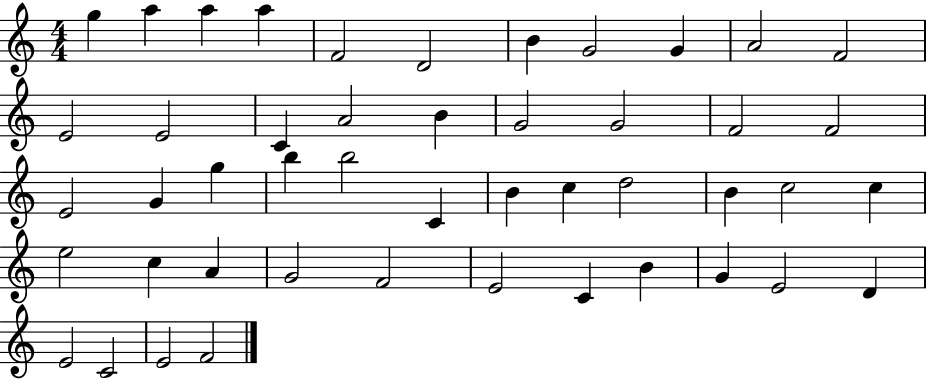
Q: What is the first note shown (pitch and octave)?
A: G5